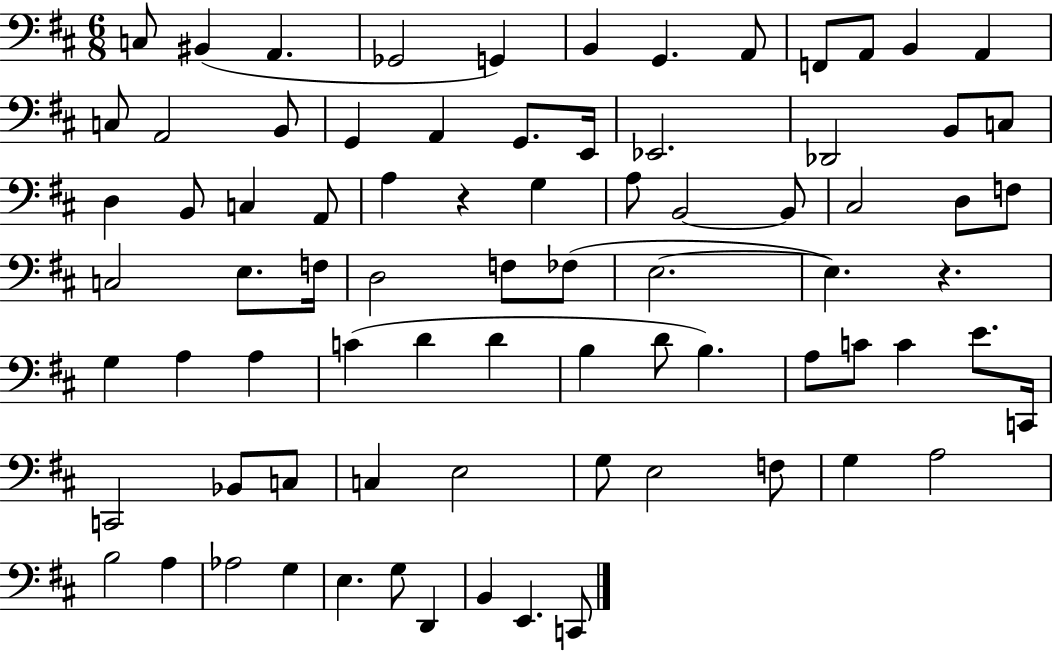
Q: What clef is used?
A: bass